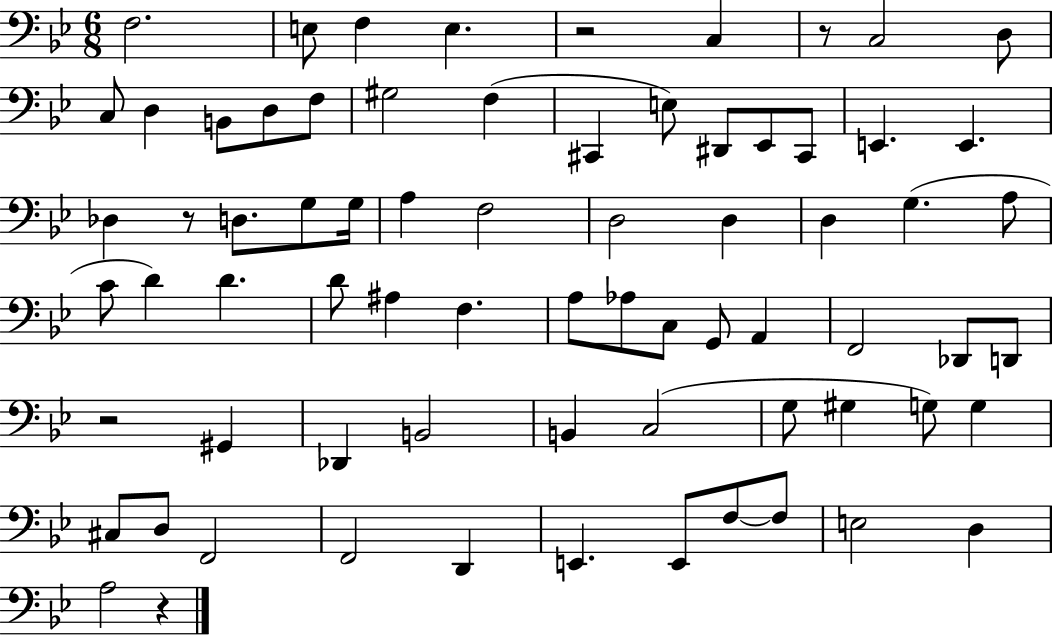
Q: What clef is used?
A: bass